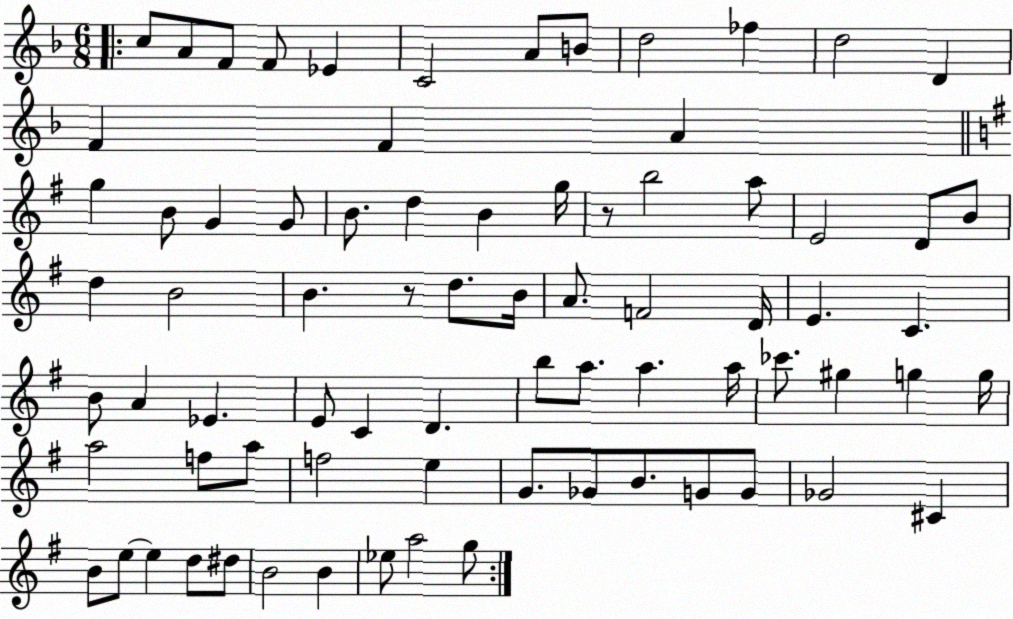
X:1
T:
M:6/8
L:1/8
K:F
|: c A F F _E2 | C4 A =B | d4 _f2 | d4 D2 |
F2 F2 A2 ||
K:Em
g2 B G2 G | B3/2 d2 B2 g/2 | z b4 a | E4 D B |
d2 B4 | B3 z d3/2 B/2 | A3/2 =F4 D/2 | E3 C3 |
B A2 _E3 | E C2 D3 | b a3/2 a3 a/2 | _c'3/2 ^g2 =g2 =g/2 |
a4 =f a | =f4 e2 | G3/2 _G B3/2 =G =G | _G4 ^C2 |
B e- e2 d ^d | B4 B2 | _e a4 g :|